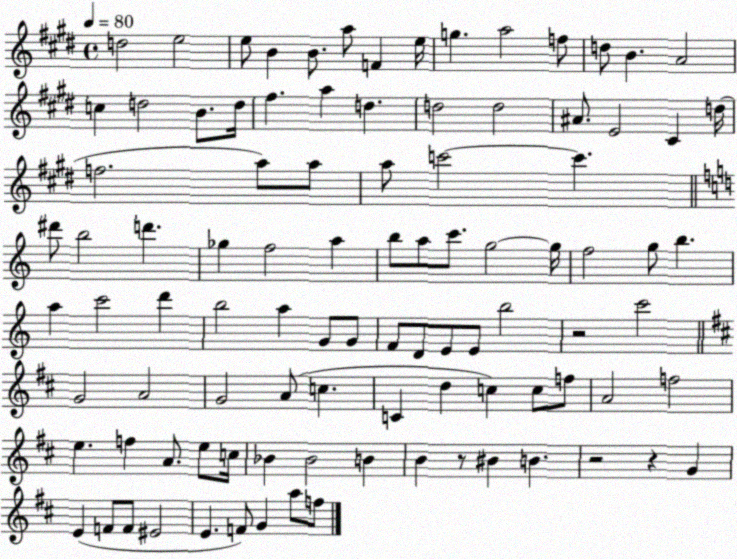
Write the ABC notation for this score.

X:1
T:
M:C
L:1/8
Q:1/4=80
K:E
=d4 e4 | e B2 B3/2 a =F2 e/2 | =g3 a4 =f | =d B3 A4 |
=c2 =d4 B3/2 =d/2 | f3 a2 =d3 | =d4 =d4 | ^A3/2 E4 C2 (=d/2 |
=f6 a) a | a =c'4- =c'3 ||
K:Am
^d' b4 =d'3 | _g2 f4 a2 | b a c'3/2 g4- g/2 | f4 g b3 |
a2 c'4 d'2 | b4 a2 G G | F D E E b4 | z4 c'4 ||
K:Bm
G4 A4 | G4 (A =c3 | =C2 d2 =c2) =c =f | A4 =f4 |
e3 =f2 A3/2 e =c/2 | _B2 _B4 =B2 | B2 z ^B2 =B3 | z4 z2 G2 |
(E2 =F =F ^E4 | E3 =F) G2 a =f |]